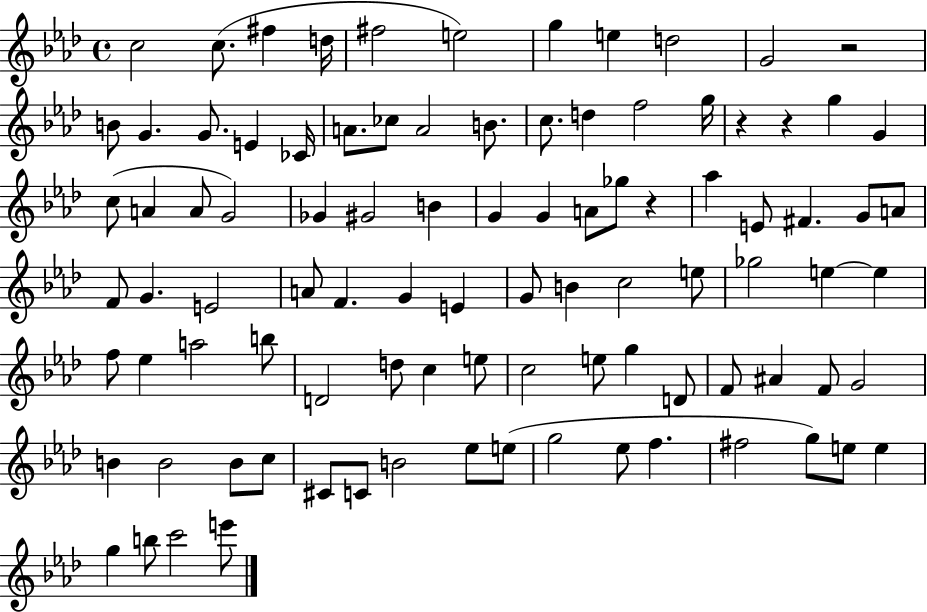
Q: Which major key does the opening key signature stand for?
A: Ab major